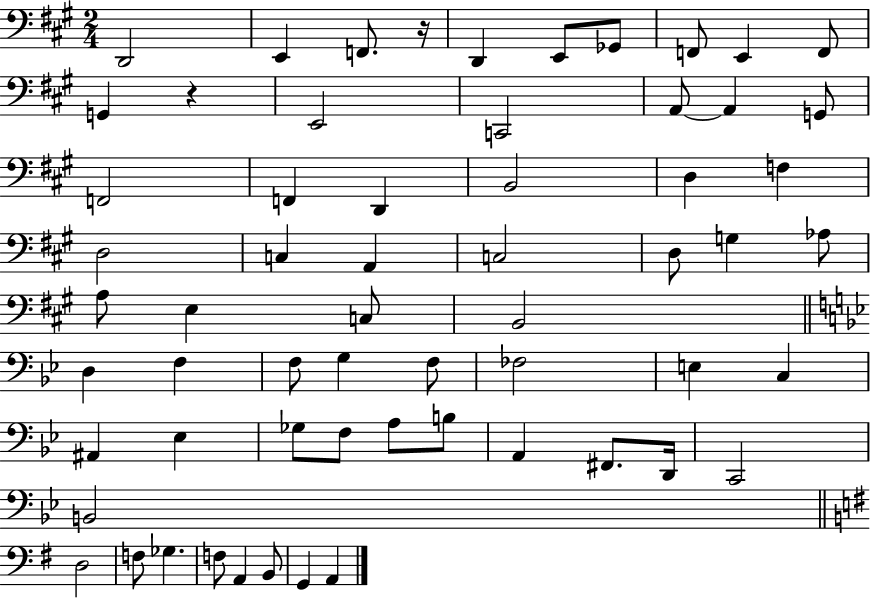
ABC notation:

X:1
T:
M:2/4
L:1/8
K:A clef=bass
D,,4 | E,,2 =F,,3/2 z/2 | D,,2 E,, _G,, | =F,, E,,2 =F,, |
=G,,2 z2 | E,,4 | =C,,4 | A,,- A,,2 =G,, |
=F,,4 | =F,,2 D,,2 | B,,4 | D,2 =F,2 |
D,4 | =C,2 A,,2 | =C,4 | D, =G,2 _A, |
A, E,2 =C, | B,,4 ||
K:Bb clef=bass
D,2 F,2 | F, G,2 F, | _F,4 | =E,2 C,2 |
^A,,2 E,2 | _G, F, A, =B, | A,,2 ^F,,3/2 D,,/2 | C,,4 |
=B,,4 ||
K:Em clef=bass
D,4 | =F, _G,3 | =F, A,,2 B,, | G,,2 A,,2 |]